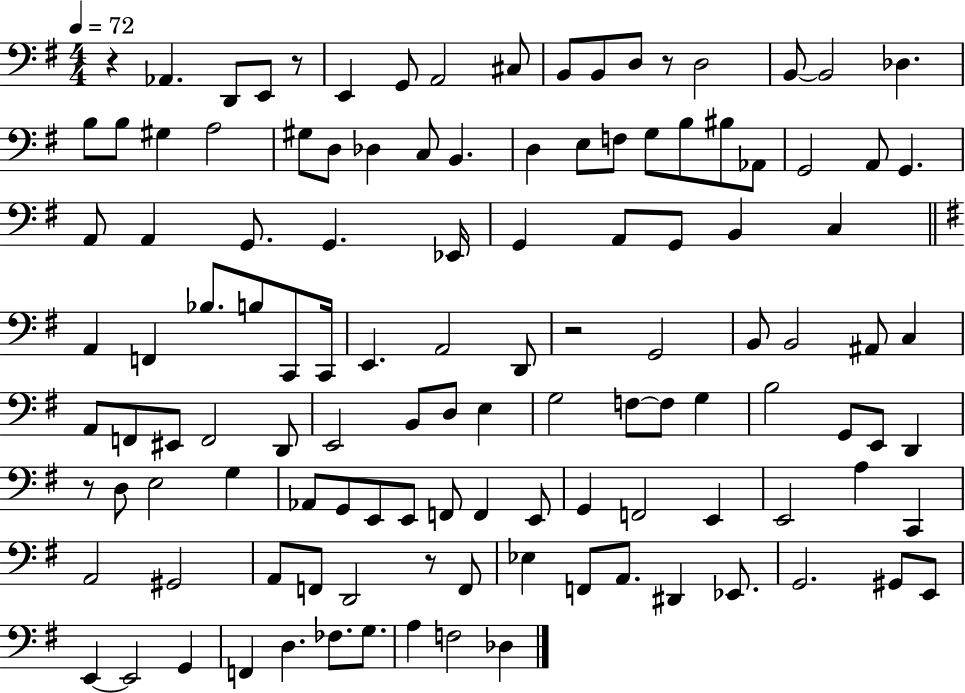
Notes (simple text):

R/q Ab2/q. D2/e E2/e R/e E2/q G2/e A2/h C#3/e B2/e B2/e D3/e R/e D3/h B2/e B2/h Db3/q. B3/e B3/e G#3/q A3/h G#3/e D3/e Db3/q C3/e B2/q. D3/q E3/e F3/e G3/e B3/e B#3/e Ab2/e G2/h A2/e G2/q. A2/e A2/q G2/e. G2/q. Eb2/s G2/q A2/e G2/e B2/q C3/q A2/q F2/q Bb3/e. B3/e C2/e C2/s E2/q. A2/h D2/e R/h G2/h B2/e B2/h A#2/e C3/q A2/e F2/e E#2/e F2/h D2/e E2/h B2/e D3/e E3/q G3/h F3/e F3/e G3/q B3/h G2/e E2/e D2/q R/e D3/e E3/h G3/q Ab2/e G2/e E2/e E2/e F2/e F2/q E2/e G2/q F2/h E2/q E2/h A3/q C2/q A2/h G#2/h A2/e F2/e D2/h R/e F2/e Eb3/q F2/e A2/e. D#2/q Eb2/e. G2/h. G#2/e E2/e E2/q E2/h G2/q F2/q D3/q. Fb3/e. G3/e. A3/q F3/h Db3/q